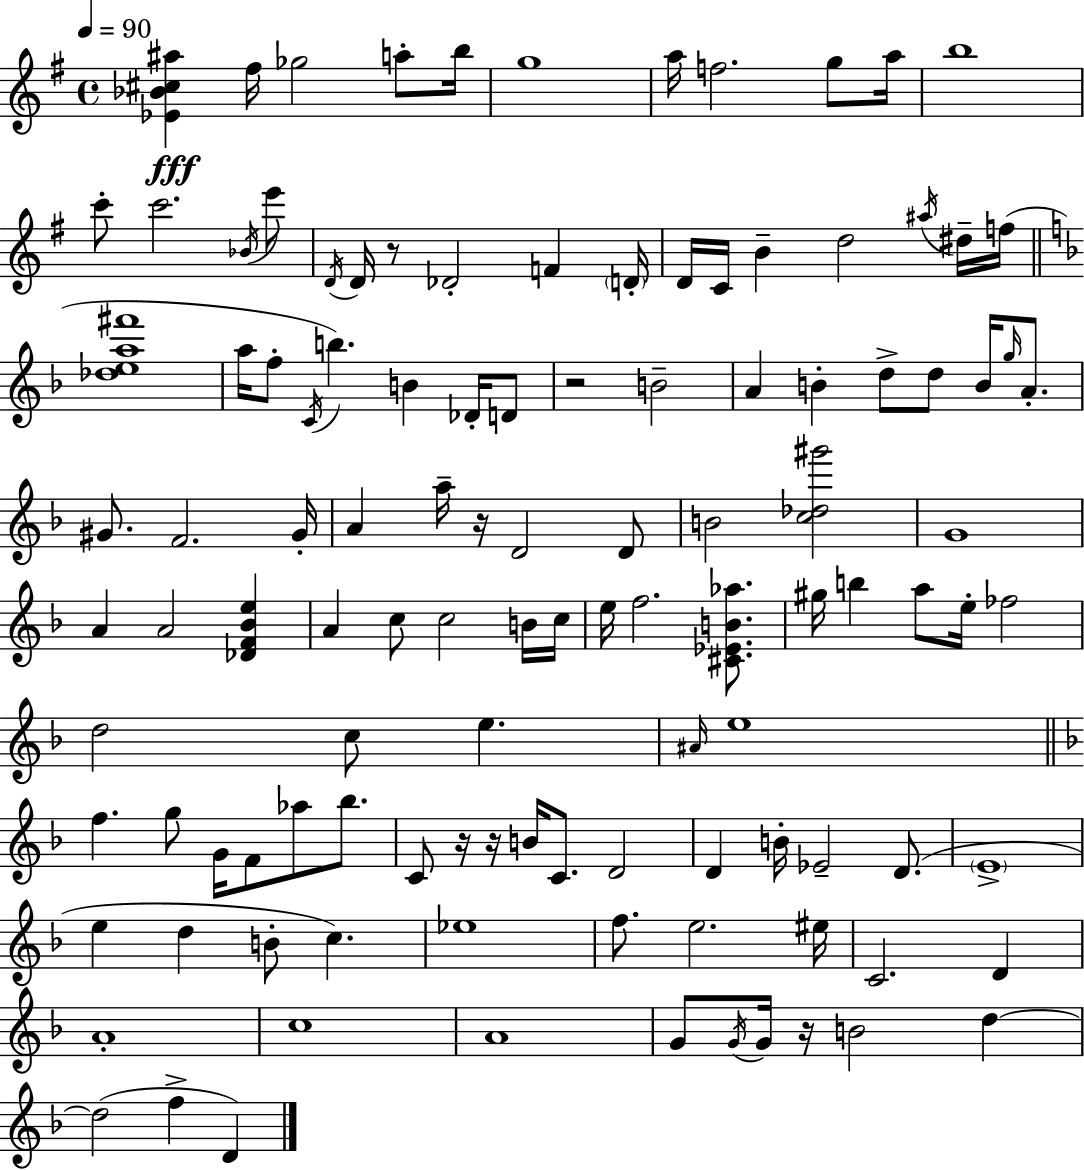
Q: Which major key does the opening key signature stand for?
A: G major